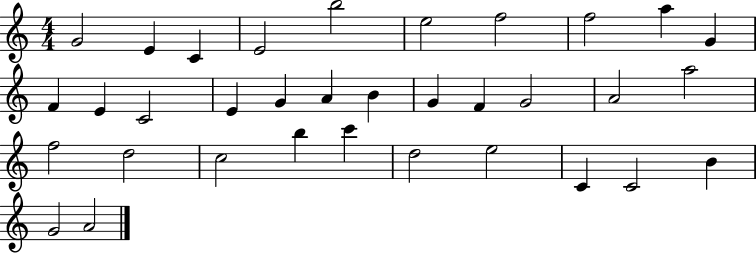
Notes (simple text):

G4/h E4/q C4/q E4/h B5/h E5/h F5/h F5/h A5/q G4/q F4/q E4/q C4/h E4/q G4/q A4/q B4/q G4/q F4/q G4/h A4/h A5/h F5/h D5/h C5/h B5/q C6/q D5/h E5/h C4/q C4/h B4/q G4/h A4/h